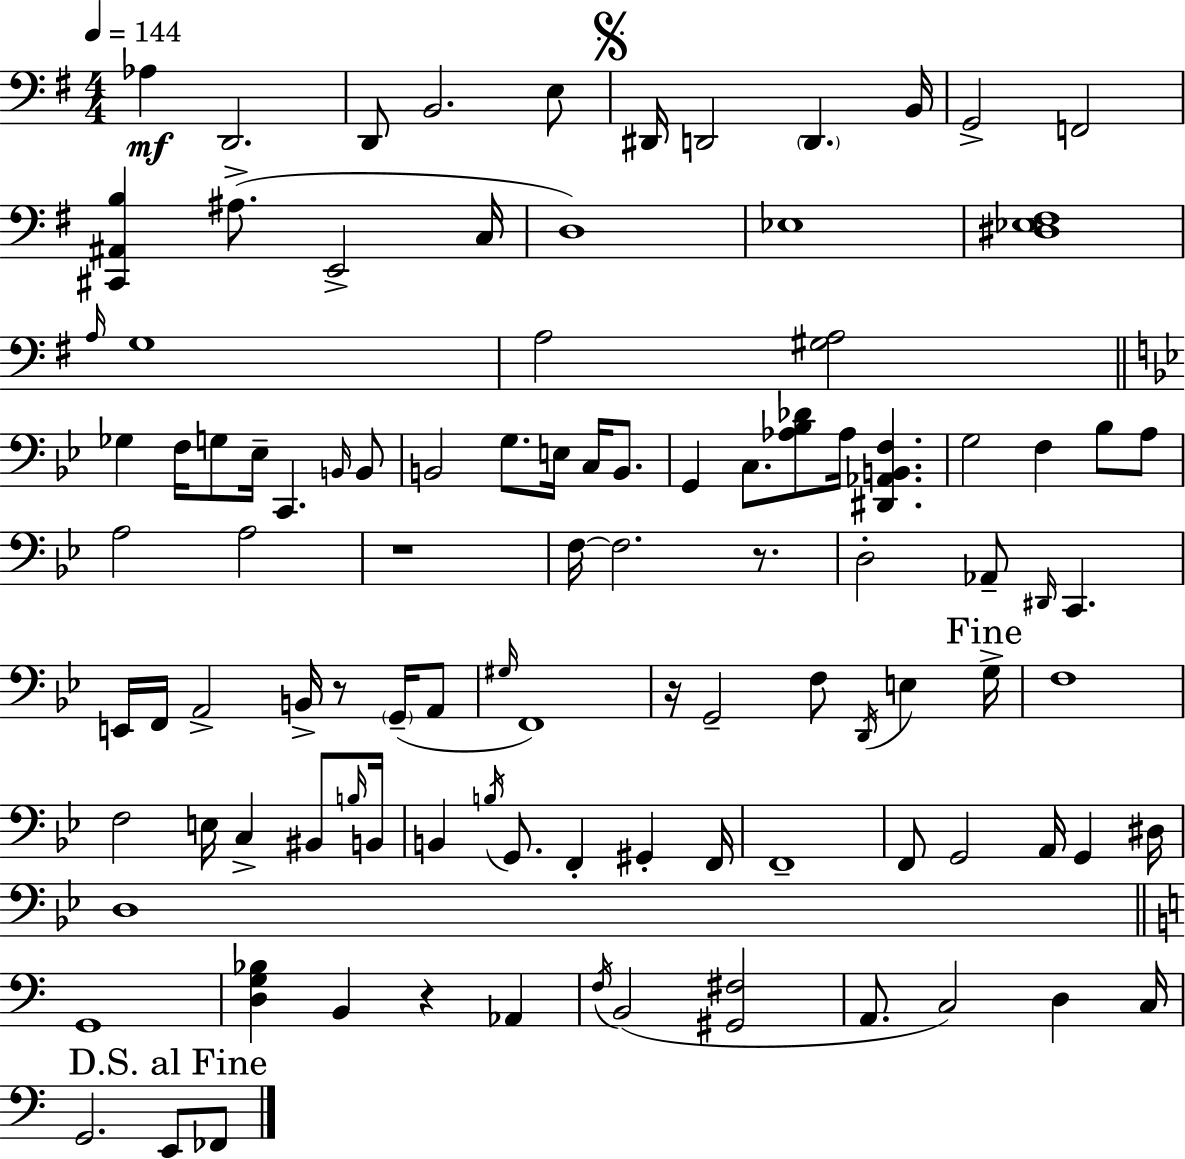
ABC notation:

X:1
T:
M:4/4
L:1/8
Q:1/4=144
K:Em clef=bass
!mf!_A,2 D,,6 | D,, B,,6 E, !segno!| ^D,,/2 =D,,4 =D,,3 B,,/2 | !accent!G,,4 =F,,4 |
[^C,,^A,,B,]2 (!accent!^A,3/2 !accent!E,,4 =C,/2 | D,8) | _E,8 | [^D,_E,F,]8 |
{A,/2} G,8 | A,4 [^G,A,]4 ||
K:Bb clef=bass
_G,2 F,/2 =G, !tenuto!E,/2 C,,3 {=B,,/2} =B,, | =B,,4 G,3/2 =E,/2 C,/2 =B,,3/2 | G,,2 C,3/2 [_A,B,_D] _A,/2 [^D,,_A,,=B,,F,]3 | G,4 F,2 B, A, |
A,4 A,4 | z8 | F,/2- F,6 z3/2 | .D,4 !tenuto!_A,, {^D,,/2} C,,3 |
=E,,/2 F,,/2 !accent!A,,4 !accent!=B,,/2 z (!tenuto!G,,/2 A,, | {^G,/2} F,,8) | z/2 !tenuto!G,,4 F, {/D,,/2} =E,2 !accent!G,/2 "^Fine"| F,8 |
F,4 =E,/2 !accent!C,2 ^B,, {=B,/2} =B,,/2 | =B,,2 {/=B,/2} G,,3/2 .F,,2 .^G,,2 F,,/2 | !tenuto!F,,8 | F,, G,,4 A,,/2 G,,2 ^D,/2 |
D,8 ||
K:C clef=bass
G,,8 | [D,G,_B,]2 =B,,2 z2 _A,,2 | {/F,/2} (B,,4 [^G,,^F,]4 | A,,3/2 C,4) D,2 C,/2 |
G,,6 E,, _F,, "^D.S. al Fine"|]